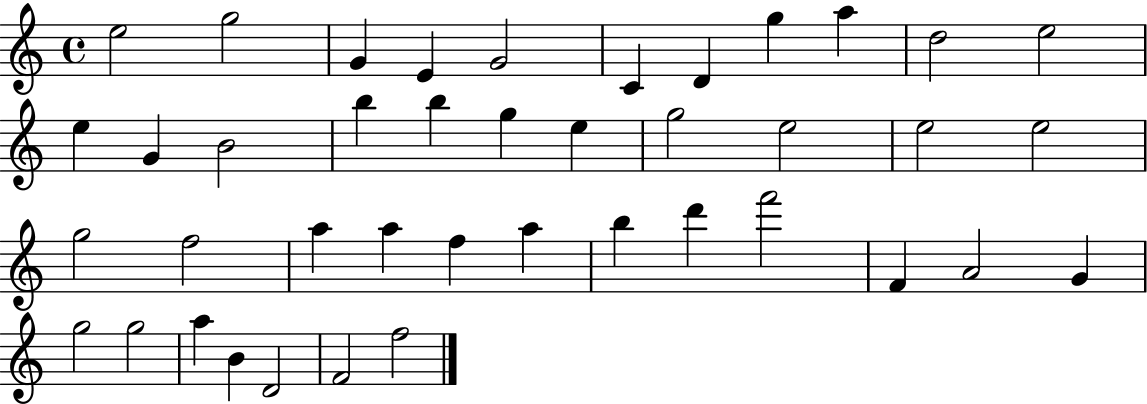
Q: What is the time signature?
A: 4/4